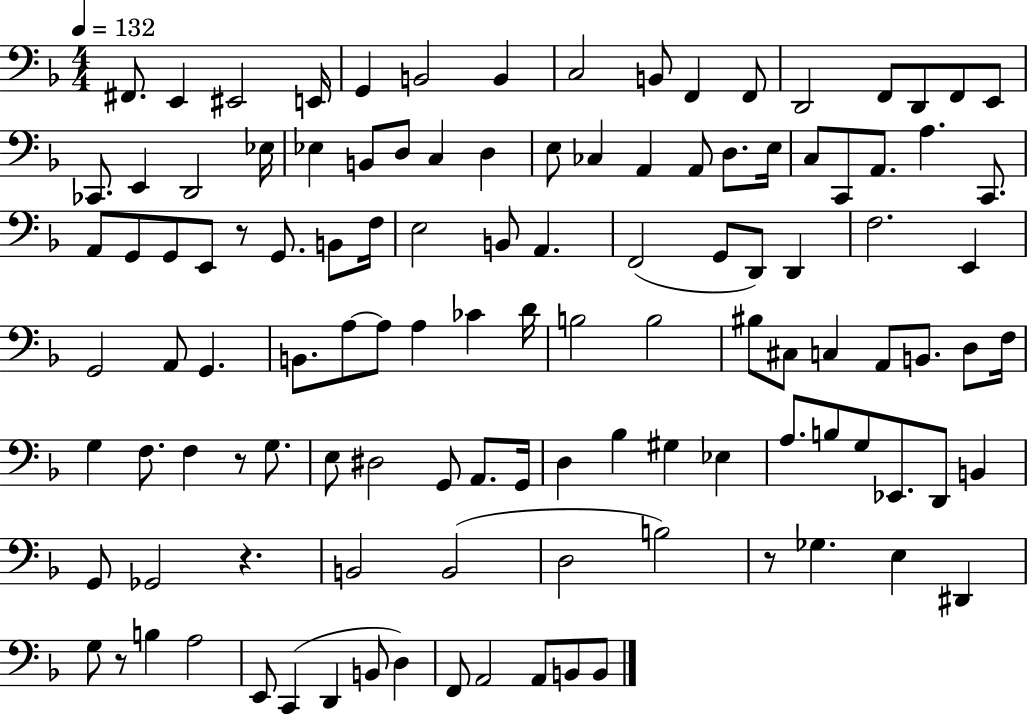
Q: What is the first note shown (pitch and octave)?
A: F#2